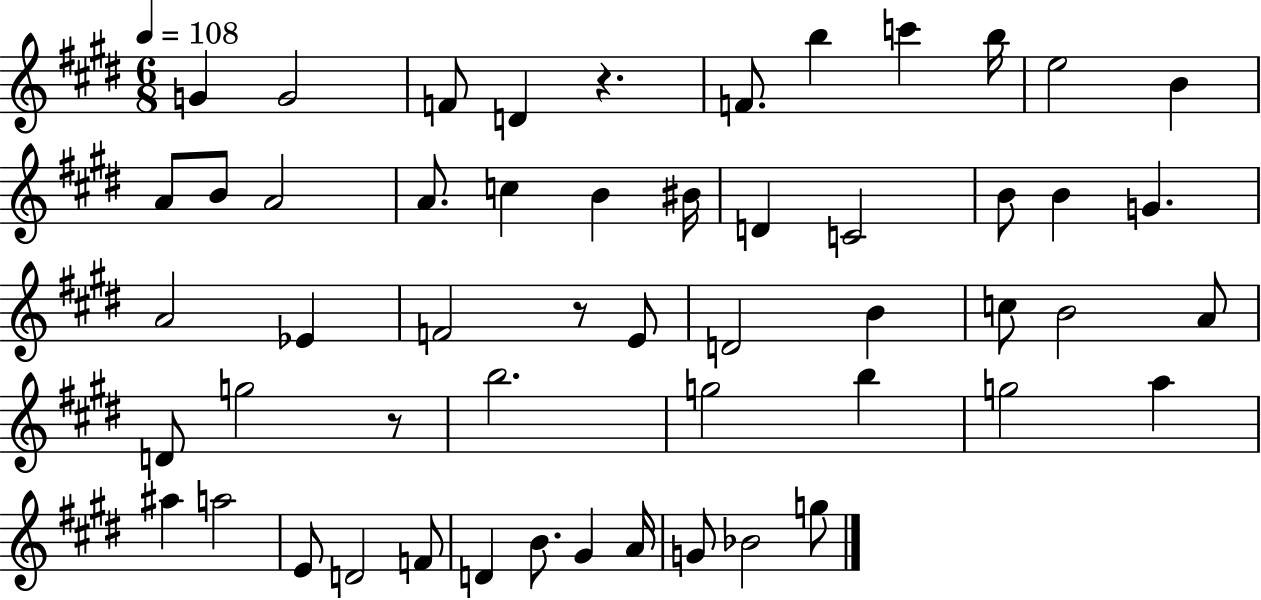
G4/q G4/h F4/e D4/q R/q. F4/e. B5/q C6/q B5/s E5/h B4/q A4/e B4/e A4/h A4/e. C5/q B4/q B#4/s D4/q C4/h B4/e B4/q G4/q. A4/h Eb4/q F4/h R/e E4/e D4/h B4/q C5/e B4/h A4/e D4/e G5/h R/e B5/h. G5/h B5/q G5/h A5/q A#5/q A5/h E4/e D4/h F4/e D4/q B4/e. G#4/q A4/s G4/e Bb4/h G5/e